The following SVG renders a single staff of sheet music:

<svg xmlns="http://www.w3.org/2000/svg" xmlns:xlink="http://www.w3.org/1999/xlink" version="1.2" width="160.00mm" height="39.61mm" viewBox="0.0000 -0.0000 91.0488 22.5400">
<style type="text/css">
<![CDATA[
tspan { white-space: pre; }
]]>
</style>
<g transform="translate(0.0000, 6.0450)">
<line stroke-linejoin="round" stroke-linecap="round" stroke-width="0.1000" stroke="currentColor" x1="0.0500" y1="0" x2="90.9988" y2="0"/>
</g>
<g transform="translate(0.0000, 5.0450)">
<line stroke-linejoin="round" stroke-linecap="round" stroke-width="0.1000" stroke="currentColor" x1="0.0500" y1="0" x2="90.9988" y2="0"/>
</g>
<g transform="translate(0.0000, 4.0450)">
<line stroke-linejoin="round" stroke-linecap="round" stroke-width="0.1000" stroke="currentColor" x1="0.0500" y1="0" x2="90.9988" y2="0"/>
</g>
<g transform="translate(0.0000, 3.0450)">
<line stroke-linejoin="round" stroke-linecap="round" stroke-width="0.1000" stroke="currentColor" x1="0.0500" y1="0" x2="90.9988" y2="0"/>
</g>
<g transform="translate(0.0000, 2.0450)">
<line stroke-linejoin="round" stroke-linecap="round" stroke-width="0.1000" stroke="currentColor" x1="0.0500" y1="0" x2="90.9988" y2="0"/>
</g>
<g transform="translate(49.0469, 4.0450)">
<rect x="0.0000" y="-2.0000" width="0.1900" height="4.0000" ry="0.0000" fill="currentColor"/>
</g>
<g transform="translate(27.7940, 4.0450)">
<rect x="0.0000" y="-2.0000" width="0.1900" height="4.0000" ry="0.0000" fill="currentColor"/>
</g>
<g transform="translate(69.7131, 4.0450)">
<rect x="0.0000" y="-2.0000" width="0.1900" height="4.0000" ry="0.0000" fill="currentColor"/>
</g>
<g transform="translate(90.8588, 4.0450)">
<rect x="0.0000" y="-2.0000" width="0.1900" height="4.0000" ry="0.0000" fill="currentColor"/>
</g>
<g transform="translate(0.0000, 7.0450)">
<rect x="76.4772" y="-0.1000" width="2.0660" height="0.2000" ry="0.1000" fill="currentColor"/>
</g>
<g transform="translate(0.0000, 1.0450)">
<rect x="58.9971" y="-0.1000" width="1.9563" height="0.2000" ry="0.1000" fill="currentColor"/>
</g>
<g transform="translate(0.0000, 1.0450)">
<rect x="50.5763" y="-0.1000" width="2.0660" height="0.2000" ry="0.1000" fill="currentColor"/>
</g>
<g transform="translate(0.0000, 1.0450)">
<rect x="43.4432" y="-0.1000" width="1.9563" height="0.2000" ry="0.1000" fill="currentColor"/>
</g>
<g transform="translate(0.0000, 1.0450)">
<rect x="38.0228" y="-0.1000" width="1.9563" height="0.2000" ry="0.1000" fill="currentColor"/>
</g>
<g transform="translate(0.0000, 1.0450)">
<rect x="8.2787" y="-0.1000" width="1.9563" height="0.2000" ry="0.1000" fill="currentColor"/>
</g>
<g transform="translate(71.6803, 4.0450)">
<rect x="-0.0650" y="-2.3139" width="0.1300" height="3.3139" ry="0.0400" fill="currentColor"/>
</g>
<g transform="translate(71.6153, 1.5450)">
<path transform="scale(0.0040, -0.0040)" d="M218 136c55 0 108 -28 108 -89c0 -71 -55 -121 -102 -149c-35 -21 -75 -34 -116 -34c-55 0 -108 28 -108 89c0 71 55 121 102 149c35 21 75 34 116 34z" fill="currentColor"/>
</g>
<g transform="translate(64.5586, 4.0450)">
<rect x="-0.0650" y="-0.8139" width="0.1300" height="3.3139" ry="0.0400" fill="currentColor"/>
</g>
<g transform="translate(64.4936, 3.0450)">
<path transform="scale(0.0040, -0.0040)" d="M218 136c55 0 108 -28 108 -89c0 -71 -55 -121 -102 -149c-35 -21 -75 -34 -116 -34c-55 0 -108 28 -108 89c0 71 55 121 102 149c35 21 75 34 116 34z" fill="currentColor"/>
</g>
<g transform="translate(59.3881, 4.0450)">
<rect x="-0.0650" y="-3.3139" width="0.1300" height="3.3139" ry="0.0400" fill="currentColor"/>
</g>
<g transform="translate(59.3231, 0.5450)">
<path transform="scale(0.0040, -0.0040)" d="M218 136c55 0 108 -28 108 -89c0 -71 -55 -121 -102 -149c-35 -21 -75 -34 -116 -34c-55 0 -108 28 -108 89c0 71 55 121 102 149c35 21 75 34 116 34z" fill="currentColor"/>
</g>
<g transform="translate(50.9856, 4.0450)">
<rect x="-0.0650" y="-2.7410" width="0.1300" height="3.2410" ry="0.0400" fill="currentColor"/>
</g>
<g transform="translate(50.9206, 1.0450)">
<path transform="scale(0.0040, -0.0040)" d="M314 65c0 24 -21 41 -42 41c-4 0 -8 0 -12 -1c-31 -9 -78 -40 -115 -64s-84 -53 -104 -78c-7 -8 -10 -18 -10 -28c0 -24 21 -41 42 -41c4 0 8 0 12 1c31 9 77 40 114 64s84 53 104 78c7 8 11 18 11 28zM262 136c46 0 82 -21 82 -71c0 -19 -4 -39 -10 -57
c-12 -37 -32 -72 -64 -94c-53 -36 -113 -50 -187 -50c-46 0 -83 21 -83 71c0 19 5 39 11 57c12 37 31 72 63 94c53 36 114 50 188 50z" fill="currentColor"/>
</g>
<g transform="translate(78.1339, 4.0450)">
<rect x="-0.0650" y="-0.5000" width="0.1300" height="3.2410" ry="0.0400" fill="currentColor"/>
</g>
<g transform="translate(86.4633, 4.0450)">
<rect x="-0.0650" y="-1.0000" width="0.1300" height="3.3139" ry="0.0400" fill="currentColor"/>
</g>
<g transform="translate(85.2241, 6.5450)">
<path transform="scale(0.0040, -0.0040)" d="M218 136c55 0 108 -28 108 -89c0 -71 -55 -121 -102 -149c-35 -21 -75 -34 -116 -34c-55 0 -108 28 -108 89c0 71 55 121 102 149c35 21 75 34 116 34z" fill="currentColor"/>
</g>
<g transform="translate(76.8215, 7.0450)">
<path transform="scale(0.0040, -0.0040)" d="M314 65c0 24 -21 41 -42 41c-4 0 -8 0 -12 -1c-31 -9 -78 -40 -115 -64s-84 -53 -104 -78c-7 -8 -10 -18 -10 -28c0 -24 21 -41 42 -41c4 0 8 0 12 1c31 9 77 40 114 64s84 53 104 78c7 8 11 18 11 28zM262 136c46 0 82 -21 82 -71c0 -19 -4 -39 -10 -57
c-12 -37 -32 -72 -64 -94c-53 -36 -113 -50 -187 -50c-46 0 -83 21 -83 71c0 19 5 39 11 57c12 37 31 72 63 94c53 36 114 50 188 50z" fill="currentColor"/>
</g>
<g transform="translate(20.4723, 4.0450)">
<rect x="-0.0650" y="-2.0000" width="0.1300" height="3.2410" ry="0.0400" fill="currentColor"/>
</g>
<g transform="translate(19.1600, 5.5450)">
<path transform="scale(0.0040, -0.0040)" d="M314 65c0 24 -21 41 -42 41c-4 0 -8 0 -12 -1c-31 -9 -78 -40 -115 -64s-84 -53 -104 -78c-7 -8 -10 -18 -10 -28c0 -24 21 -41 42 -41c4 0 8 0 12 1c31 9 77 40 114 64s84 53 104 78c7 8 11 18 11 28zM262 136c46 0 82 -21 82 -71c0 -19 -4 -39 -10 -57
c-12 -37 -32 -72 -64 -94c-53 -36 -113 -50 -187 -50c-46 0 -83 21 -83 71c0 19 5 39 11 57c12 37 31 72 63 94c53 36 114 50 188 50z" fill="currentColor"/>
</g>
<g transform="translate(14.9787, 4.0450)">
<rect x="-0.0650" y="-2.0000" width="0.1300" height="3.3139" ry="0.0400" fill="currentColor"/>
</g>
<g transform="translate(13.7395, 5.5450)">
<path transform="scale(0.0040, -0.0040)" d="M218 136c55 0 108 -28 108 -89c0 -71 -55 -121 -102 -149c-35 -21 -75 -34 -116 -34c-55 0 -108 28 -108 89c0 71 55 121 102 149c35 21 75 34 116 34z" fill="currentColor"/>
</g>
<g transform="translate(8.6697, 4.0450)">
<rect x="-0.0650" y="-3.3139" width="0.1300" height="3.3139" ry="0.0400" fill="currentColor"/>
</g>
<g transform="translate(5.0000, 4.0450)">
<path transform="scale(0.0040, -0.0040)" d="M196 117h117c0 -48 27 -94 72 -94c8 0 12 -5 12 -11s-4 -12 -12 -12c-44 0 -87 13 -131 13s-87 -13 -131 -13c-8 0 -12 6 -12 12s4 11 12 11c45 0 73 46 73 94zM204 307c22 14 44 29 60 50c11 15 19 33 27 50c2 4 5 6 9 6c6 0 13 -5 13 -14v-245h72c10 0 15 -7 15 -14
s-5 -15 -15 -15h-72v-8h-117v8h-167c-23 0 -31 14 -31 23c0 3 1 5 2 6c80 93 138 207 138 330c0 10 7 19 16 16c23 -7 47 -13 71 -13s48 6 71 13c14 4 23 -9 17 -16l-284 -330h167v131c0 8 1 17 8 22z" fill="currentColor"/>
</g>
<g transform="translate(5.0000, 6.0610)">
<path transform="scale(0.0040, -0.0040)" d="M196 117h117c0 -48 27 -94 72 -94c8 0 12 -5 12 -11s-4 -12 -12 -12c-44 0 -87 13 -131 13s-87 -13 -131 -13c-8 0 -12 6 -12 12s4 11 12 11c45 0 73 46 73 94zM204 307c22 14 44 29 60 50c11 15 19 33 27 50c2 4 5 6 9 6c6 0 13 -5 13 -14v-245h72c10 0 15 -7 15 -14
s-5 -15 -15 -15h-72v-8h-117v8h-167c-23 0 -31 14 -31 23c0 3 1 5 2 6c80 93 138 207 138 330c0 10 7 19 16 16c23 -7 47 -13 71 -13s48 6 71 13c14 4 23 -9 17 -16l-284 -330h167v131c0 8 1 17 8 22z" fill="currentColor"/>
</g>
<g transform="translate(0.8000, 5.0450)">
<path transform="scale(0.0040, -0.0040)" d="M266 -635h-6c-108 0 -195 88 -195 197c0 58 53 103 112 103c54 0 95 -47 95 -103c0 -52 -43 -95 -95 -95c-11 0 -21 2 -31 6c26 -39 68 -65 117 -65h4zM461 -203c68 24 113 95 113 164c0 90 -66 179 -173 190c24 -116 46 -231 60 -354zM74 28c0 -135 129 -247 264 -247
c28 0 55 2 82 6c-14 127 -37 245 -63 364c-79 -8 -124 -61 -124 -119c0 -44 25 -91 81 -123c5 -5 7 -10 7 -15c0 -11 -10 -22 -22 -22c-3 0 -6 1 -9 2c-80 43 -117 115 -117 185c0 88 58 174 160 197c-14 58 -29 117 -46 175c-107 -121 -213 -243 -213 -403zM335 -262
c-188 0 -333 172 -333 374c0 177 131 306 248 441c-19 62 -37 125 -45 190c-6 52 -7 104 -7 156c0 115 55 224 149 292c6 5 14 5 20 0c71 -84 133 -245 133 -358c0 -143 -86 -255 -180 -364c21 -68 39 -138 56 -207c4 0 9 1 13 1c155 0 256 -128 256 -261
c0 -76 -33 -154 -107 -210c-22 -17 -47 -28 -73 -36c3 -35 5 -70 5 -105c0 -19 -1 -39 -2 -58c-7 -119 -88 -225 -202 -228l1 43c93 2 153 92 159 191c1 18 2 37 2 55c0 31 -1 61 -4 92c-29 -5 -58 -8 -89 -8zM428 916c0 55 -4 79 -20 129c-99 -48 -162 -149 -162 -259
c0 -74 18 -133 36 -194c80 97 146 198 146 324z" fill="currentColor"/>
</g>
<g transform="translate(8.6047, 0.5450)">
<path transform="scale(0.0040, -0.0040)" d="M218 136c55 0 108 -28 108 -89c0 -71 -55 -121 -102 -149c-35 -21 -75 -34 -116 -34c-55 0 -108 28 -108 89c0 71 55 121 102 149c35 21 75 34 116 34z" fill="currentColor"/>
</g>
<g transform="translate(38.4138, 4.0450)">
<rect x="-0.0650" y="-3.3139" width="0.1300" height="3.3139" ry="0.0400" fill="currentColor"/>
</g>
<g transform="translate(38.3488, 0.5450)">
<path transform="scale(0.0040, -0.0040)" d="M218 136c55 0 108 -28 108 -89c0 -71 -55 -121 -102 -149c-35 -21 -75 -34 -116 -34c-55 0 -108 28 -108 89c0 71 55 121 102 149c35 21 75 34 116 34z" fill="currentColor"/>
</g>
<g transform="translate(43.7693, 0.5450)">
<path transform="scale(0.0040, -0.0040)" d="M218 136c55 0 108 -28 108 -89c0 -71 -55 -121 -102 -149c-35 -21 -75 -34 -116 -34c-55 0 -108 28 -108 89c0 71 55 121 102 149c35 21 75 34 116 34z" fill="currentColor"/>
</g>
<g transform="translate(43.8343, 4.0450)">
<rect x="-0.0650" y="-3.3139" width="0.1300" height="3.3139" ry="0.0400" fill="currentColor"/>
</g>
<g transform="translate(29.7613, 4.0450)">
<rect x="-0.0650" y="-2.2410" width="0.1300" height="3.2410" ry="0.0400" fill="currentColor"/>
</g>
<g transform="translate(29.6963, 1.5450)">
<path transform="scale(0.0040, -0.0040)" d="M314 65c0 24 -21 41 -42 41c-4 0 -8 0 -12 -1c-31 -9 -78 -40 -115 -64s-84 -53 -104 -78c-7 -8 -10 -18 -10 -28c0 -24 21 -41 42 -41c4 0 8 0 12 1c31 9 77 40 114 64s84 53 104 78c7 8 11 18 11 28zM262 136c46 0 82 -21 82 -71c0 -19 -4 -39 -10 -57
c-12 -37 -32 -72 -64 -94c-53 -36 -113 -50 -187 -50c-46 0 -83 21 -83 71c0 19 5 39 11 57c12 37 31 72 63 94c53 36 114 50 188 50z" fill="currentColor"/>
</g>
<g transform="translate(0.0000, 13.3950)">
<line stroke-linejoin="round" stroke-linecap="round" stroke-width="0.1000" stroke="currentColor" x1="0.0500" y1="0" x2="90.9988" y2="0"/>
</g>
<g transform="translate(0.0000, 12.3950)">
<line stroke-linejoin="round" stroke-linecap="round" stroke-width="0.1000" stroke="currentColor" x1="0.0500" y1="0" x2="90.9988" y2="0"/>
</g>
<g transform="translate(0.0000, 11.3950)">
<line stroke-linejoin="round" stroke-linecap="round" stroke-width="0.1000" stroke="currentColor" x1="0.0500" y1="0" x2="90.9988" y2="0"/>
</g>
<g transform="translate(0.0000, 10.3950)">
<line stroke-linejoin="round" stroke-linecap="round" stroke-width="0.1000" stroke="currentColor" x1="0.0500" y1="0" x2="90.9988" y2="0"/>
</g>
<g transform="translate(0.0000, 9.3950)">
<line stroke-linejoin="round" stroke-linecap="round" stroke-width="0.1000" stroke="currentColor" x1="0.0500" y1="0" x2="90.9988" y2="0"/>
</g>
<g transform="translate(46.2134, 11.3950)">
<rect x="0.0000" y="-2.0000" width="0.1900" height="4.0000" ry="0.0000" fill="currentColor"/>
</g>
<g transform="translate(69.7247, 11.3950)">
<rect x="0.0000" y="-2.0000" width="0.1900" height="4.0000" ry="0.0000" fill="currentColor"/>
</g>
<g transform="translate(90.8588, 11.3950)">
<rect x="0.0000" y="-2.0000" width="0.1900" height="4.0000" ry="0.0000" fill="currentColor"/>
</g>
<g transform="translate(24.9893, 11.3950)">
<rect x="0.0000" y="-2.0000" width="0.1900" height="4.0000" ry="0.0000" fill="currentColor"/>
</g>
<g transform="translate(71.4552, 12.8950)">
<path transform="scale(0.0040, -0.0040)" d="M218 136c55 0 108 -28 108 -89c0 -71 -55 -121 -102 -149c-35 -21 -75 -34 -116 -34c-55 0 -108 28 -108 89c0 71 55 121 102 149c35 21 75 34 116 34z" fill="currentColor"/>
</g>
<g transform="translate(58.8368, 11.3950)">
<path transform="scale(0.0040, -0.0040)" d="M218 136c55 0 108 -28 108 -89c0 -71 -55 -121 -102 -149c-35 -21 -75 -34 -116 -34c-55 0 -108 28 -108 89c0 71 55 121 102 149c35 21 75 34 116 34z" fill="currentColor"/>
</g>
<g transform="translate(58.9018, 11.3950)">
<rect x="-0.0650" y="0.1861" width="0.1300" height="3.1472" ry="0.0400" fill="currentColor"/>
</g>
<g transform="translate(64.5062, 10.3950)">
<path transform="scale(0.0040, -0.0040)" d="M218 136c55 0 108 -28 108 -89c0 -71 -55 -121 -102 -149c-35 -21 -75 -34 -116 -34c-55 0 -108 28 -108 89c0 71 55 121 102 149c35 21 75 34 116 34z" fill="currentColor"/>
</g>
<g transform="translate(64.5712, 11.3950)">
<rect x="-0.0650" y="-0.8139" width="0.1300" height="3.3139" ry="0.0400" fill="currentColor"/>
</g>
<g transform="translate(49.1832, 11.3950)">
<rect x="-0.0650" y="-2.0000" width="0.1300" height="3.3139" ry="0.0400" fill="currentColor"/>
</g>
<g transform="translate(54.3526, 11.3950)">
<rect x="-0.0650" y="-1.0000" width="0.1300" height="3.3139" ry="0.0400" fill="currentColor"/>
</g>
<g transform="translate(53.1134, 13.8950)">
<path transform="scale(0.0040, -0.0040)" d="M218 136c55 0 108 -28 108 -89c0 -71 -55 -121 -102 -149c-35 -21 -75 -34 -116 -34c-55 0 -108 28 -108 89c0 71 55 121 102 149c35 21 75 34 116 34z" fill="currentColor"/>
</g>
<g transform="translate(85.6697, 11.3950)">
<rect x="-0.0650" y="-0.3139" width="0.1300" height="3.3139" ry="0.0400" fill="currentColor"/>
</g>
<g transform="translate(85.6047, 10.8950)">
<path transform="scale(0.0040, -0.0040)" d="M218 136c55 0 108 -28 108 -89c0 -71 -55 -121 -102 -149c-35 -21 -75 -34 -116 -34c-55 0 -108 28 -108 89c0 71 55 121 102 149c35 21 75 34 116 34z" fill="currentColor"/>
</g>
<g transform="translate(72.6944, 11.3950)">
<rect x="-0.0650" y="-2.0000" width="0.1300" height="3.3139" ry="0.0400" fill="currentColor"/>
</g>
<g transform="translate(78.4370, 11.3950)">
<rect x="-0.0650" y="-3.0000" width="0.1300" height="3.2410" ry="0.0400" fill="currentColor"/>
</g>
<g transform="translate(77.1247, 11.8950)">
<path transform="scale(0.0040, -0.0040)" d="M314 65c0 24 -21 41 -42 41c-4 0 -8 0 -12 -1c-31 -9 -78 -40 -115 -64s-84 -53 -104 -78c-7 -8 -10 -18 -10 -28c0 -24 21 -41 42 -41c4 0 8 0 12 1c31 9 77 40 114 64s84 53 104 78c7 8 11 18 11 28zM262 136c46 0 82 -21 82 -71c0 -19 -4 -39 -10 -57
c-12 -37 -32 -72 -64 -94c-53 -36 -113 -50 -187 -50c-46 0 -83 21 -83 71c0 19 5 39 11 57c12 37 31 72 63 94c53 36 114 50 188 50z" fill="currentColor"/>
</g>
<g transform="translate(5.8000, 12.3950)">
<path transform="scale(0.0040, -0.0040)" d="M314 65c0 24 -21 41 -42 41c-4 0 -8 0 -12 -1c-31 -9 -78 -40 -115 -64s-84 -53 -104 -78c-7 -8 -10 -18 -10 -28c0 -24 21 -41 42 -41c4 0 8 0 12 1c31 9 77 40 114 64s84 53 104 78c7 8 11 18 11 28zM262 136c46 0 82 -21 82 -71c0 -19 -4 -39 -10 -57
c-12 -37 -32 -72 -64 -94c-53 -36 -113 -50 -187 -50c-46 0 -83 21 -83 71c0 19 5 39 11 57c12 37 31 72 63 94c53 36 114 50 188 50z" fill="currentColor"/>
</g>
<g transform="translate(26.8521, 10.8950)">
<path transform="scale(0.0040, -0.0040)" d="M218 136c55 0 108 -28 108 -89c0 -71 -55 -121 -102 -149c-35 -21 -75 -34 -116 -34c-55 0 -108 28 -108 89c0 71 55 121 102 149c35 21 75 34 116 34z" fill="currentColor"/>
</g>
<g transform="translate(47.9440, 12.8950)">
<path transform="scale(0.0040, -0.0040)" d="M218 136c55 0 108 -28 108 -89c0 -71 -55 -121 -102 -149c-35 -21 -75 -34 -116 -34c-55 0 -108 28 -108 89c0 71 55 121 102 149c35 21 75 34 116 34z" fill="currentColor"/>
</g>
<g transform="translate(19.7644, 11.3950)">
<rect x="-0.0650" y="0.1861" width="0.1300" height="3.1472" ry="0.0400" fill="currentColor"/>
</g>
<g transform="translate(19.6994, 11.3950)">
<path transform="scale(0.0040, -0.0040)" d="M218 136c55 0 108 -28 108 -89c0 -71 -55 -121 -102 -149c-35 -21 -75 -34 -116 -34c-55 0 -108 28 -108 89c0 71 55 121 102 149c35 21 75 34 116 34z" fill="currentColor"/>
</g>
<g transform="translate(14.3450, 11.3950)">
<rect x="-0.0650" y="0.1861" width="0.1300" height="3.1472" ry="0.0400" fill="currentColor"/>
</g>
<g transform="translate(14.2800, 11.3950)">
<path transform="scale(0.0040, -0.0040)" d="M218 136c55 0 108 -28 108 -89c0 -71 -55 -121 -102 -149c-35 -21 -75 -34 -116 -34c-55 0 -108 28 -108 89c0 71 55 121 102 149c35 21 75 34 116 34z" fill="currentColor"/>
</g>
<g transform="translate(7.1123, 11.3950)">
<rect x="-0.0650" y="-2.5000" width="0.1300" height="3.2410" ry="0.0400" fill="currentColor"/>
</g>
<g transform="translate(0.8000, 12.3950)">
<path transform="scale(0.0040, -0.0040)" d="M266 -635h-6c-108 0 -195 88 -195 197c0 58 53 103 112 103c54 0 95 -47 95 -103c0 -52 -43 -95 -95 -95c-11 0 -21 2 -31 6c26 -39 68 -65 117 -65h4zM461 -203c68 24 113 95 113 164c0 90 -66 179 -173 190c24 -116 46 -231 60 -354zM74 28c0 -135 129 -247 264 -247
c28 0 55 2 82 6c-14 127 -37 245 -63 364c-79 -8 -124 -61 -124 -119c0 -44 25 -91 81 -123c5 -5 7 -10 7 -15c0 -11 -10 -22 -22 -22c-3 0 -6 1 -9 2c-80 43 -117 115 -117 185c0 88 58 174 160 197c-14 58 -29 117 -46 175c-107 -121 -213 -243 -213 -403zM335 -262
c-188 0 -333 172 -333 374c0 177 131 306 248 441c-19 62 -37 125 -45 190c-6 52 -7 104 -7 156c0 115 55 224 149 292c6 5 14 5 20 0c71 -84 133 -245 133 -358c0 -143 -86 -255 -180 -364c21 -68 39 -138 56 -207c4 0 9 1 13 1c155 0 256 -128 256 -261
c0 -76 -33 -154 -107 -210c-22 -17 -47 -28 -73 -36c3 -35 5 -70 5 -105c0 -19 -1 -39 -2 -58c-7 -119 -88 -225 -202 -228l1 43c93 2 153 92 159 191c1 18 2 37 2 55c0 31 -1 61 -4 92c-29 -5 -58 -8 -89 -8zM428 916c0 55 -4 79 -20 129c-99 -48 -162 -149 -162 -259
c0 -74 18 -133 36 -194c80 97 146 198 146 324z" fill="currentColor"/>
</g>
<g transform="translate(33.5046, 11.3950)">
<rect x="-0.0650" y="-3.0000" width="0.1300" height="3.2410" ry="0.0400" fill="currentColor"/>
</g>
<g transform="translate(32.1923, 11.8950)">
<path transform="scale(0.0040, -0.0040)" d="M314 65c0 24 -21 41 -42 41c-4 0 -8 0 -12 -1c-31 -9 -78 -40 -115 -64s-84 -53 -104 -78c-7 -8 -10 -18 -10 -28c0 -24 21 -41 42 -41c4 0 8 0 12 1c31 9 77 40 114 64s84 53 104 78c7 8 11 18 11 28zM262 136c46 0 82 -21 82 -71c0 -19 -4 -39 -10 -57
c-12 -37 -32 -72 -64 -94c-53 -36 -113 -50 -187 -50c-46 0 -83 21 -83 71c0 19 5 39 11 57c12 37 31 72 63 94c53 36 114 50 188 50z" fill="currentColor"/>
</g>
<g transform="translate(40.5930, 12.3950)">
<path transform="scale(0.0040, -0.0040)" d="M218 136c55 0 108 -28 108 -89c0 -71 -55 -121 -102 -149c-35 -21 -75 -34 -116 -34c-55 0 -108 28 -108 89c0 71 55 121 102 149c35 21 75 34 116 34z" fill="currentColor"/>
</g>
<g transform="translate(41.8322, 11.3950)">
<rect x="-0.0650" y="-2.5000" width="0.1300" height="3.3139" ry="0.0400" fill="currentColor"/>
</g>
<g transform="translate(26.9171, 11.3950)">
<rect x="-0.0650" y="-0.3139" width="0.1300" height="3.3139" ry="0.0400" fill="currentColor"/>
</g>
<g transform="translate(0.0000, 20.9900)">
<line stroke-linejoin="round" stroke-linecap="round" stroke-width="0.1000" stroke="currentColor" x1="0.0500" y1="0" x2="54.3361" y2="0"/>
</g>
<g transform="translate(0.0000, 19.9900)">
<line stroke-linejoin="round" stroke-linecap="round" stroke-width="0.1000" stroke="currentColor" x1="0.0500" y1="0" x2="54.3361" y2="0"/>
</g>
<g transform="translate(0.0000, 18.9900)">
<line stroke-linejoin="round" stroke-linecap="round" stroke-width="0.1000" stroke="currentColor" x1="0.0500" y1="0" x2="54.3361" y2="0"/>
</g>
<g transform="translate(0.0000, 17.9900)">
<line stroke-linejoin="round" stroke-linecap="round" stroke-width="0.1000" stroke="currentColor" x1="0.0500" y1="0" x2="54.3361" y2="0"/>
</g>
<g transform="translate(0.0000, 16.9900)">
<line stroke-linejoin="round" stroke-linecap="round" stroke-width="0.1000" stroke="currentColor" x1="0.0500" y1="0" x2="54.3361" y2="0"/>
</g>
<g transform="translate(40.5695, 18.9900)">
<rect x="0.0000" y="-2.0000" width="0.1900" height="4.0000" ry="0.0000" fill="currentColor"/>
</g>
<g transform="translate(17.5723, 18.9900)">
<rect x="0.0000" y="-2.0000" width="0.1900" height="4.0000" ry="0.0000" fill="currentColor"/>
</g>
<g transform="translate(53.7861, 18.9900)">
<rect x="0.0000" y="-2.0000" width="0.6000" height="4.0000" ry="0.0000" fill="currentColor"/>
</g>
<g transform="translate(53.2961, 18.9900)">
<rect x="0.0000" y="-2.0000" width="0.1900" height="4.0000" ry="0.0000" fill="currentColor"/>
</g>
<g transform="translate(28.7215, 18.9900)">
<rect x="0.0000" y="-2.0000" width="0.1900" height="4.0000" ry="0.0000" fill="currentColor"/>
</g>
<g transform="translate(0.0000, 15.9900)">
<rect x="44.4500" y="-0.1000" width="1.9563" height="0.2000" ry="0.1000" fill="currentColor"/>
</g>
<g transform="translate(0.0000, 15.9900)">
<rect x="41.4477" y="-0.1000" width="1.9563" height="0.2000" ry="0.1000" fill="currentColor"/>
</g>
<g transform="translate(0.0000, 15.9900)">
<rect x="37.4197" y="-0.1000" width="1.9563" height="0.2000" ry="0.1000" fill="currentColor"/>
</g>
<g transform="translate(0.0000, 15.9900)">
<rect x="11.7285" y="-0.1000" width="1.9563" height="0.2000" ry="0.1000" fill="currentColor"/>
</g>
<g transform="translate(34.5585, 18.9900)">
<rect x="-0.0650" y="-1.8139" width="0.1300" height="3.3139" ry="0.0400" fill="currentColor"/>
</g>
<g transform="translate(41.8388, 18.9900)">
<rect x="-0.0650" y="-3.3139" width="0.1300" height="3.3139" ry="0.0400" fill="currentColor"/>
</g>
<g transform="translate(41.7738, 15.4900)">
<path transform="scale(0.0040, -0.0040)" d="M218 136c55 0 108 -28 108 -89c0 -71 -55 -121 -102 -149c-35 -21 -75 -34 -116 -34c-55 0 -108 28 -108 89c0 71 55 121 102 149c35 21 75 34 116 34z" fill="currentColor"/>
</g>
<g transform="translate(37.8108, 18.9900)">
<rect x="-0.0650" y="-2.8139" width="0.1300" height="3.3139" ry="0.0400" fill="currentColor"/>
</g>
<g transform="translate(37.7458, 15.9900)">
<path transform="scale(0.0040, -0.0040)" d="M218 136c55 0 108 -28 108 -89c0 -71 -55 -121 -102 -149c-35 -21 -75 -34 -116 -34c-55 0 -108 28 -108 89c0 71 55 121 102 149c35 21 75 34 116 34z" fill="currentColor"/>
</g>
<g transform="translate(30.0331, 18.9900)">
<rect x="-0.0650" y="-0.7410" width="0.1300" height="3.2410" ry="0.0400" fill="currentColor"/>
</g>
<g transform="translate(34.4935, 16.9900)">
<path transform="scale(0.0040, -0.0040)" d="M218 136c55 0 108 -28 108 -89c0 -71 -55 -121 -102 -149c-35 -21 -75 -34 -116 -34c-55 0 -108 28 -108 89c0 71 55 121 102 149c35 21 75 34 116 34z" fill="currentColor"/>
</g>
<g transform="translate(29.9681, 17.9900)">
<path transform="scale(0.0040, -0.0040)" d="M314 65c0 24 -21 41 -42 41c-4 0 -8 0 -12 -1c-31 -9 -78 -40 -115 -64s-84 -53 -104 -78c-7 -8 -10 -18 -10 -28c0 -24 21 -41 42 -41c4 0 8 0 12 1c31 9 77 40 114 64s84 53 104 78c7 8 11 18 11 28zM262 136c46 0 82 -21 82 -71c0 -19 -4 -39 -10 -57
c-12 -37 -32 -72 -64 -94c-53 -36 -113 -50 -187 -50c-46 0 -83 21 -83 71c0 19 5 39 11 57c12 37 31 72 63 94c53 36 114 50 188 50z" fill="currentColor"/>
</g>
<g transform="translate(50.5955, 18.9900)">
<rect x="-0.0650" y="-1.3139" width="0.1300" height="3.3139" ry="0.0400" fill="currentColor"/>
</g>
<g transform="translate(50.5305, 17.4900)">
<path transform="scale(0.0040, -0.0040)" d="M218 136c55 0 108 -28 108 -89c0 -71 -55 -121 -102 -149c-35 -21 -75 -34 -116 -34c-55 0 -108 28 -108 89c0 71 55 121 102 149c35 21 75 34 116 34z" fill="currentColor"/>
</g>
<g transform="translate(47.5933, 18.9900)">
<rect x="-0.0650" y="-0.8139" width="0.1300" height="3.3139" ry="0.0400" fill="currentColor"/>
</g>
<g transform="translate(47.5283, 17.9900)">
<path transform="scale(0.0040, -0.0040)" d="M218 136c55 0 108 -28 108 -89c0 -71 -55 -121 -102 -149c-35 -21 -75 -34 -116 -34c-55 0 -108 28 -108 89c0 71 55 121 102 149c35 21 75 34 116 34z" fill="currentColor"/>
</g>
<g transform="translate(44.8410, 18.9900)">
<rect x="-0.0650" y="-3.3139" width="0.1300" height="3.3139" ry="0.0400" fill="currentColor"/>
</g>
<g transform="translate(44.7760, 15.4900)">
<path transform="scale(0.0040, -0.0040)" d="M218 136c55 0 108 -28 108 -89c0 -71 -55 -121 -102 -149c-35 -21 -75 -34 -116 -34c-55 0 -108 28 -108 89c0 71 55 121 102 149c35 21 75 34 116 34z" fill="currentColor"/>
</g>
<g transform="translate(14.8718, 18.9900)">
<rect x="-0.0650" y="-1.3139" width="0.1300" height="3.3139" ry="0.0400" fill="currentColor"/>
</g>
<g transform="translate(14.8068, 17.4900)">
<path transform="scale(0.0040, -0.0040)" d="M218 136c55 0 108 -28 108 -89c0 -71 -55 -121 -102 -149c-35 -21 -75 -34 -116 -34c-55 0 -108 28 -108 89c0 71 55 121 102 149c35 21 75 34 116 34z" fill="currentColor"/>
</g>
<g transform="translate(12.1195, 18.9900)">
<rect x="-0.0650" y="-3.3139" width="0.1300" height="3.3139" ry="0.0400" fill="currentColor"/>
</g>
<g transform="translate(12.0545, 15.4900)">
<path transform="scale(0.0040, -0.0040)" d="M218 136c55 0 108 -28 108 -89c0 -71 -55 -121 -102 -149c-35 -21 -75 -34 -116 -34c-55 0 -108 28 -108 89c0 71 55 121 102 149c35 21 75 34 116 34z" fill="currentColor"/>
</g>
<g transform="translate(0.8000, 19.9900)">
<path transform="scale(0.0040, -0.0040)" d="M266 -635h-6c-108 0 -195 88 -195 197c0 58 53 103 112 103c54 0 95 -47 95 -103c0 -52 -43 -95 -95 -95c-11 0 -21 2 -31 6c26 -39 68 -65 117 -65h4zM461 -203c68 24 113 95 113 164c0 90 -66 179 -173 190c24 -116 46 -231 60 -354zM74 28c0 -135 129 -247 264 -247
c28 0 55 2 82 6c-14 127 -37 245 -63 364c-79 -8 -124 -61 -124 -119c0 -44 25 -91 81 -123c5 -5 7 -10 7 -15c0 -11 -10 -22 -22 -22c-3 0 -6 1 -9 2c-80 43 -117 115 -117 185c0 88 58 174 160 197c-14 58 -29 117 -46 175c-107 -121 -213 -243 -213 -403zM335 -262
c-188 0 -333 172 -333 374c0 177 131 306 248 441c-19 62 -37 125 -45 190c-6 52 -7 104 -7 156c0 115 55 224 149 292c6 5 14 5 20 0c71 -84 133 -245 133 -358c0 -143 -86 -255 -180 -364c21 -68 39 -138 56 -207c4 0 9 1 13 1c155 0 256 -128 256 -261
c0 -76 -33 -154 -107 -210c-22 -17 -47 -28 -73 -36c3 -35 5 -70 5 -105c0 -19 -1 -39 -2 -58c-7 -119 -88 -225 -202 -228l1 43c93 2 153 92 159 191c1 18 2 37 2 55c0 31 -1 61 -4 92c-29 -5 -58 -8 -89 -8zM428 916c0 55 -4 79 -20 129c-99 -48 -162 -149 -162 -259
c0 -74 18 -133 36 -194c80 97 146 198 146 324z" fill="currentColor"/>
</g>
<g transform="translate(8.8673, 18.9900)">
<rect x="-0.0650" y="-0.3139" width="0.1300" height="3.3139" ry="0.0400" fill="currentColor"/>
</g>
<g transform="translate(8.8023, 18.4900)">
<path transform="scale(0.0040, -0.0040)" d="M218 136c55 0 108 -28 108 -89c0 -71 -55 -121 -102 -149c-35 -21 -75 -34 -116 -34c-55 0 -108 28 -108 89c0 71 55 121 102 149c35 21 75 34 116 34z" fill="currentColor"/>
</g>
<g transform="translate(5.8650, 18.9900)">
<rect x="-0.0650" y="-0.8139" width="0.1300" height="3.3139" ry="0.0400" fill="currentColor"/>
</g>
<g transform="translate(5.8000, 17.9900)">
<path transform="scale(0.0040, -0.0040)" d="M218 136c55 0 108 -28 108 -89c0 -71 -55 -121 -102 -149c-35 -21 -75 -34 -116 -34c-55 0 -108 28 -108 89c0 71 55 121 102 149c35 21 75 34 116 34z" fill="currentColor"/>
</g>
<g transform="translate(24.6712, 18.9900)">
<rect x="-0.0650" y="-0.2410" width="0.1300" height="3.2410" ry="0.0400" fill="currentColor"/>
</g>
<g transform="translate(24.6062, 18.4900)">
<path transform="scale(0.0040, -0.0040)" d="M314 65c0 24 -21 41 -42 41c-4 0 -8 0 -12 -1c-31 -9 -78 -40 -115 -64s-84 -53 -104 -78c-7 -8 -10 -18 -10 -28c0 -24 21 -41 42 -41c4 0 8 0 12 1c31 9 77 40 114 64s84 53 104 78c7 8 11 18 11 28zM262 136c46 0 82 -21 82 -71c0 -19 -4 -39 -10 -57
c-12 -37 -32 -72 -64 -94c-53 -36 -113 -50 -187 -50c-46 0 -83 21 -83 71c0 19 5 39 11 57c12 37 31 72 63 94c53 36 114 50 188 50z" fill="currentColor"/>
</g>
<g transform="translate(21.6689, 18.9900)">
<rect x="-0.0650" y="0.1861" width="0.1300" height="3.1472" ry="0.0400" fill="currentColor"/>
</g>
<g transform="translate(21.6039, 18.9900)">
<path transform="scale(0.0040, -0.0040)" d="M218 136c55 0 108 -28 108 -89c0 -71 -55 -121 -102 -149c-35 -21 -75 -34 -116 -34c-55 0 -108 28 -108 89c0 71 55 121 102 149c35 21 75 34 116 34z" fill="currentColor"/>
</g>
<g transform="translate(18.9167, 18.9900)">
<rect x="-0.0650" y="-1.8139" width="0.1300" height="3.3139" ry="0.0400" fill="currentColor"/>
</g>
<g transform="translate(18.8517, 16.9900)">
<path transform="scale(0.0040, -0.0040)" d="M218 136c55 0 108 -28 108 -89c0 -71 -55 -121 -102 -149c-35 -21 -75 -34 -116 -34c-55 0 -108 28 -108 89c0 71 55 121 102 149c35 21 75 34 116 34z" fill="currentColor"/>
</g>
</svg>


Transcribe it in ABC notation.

X:1
T:
M:4/4
L:1/8
K:C
b2 F2 F4 | g4 b2 b2 | a4 b2 d2 | g2 C4 D2 |
G4 B2 B2 | c2 A4 G2 | F2 D2 B2 d2 | F2 A4 c2 |
d2 c2 b2 e2 | f2 B2 c4 | d4 f2 a2 | b2 b2 d2 e2 |]